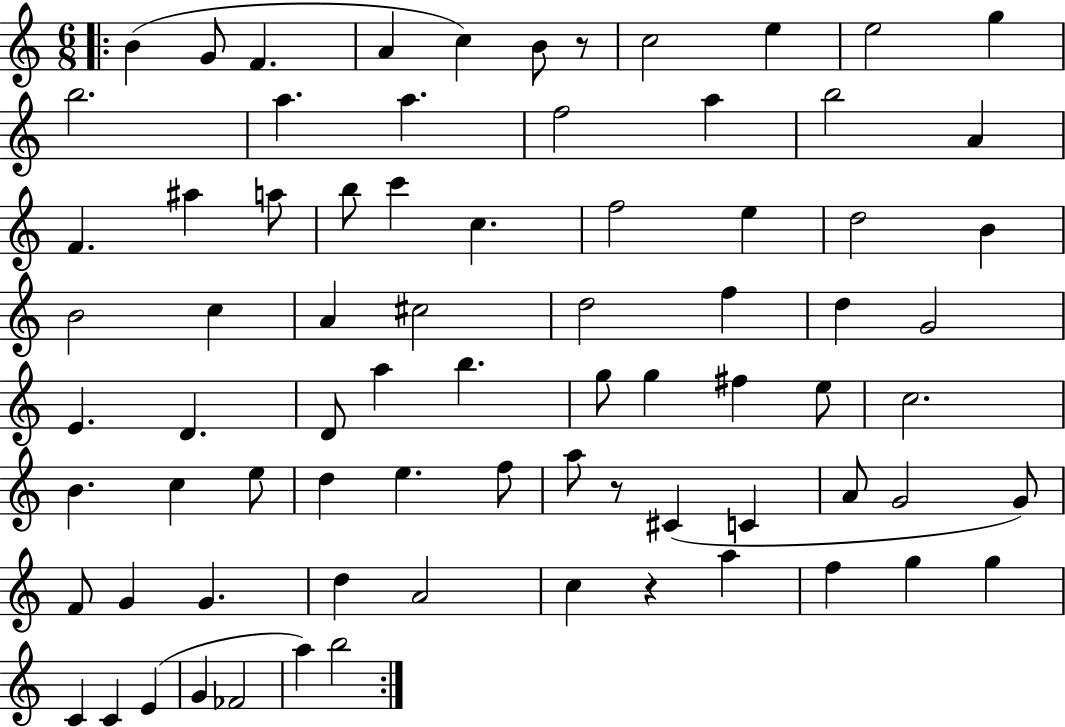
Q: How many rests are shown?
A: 3